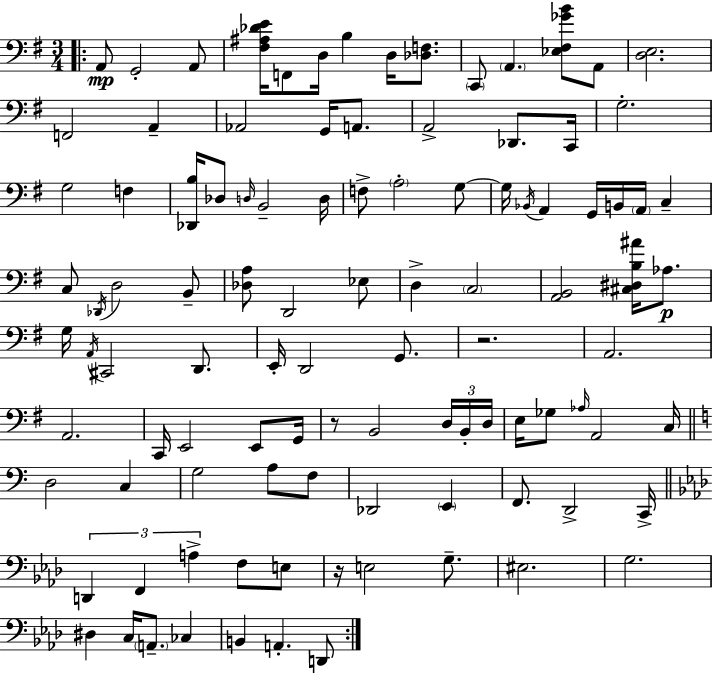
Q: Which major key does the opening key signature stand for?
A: G major